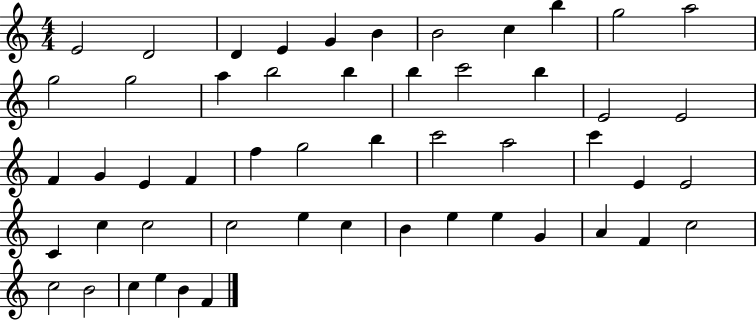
{
  \clef treble
  \numericTimeSignature
  \time 4/4
  \key c \major
  e'2 d'2 | d'4 e'4 g'4 b'4 | b'2 c''4 b''4 | g''2 a''2 | \break g''2 g''2 | a''4 b''2 b''4 | b''4 c'''2 b''4 | e'2 e'2 | \break f'4 g'4 e'4 f'4 | f''4 g''2 b''4 | c'''2 a''2 | c'''4 e'4 e'2 | \break c'4 c''4 c''2 | c''2 e''4 c''4 | b'4 e''4 e''4 g'4 | a'4 f'4 c''2 | \break c''2 b'2 | c''4 e''4 b'4 f'4 | \bar "|."
}